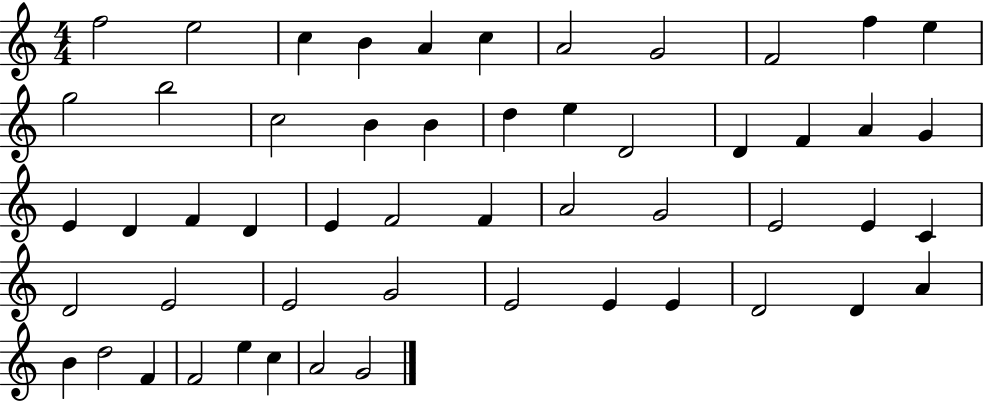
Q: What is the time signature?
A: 4/4